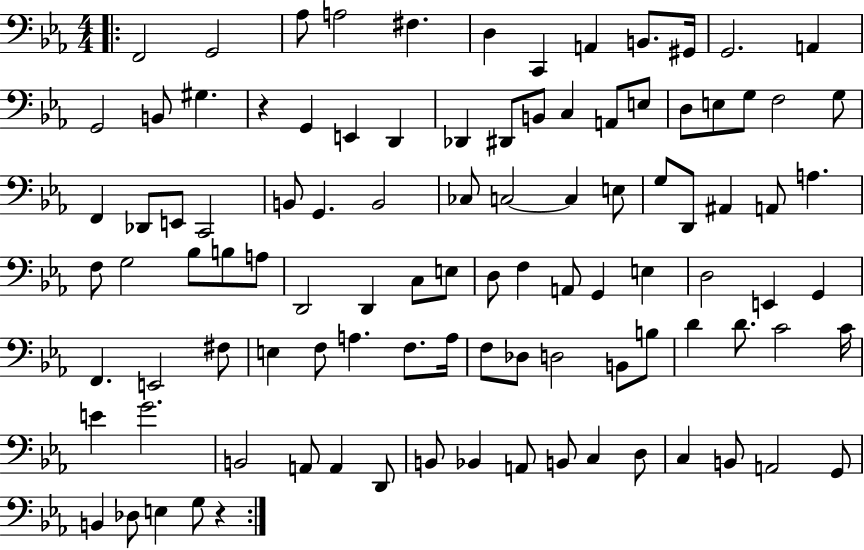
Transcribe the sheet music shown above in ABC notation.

X:1
T:
M:4/4
L:1/8
K:Eb clef=bass
|: F,,4 G,,4 | A, =A,4 ^F,3 | D,2 C,,2 =A,,2 =B,,3/2 ^G,,/2 | G,,6 =A,,2 |
G,,4 =B,, ^G,3 | z2 G,,2 =E,,2 D,,2 | _D,,2 ^D,, =B,, C,2 =A,, =E, | D, =E, G, F,4 G, |
F,,2 _D,, =E,, C,,4 | =B,, G,,3 =B,,4 | _C, =C,4- =C,2 =E, | G, D,, ^A,,2 =A,, =A,3 |
F, G,4 B, =B, =A, | D,,4 D,,2 C, =E, | D, F,2 =A,, G,,2 =E,2 | D,4 =E,,2 G,,2 |
F,,3 =E,,4 ^F, | =E,2 F, =A,3 F,3/2 =A,/2 | F, _D, =D,4 =B,, =B, | D2 D3/2 C4 C/2 |
=E2 G6 | =B,,4 =A,, =A,,2 D,, | =B,, _B,,2 =A,, =B,, C,2 D, | C,2 =B,, =A,,4 G,, |
=B,,2 _D, =E,2 G, z2 :|